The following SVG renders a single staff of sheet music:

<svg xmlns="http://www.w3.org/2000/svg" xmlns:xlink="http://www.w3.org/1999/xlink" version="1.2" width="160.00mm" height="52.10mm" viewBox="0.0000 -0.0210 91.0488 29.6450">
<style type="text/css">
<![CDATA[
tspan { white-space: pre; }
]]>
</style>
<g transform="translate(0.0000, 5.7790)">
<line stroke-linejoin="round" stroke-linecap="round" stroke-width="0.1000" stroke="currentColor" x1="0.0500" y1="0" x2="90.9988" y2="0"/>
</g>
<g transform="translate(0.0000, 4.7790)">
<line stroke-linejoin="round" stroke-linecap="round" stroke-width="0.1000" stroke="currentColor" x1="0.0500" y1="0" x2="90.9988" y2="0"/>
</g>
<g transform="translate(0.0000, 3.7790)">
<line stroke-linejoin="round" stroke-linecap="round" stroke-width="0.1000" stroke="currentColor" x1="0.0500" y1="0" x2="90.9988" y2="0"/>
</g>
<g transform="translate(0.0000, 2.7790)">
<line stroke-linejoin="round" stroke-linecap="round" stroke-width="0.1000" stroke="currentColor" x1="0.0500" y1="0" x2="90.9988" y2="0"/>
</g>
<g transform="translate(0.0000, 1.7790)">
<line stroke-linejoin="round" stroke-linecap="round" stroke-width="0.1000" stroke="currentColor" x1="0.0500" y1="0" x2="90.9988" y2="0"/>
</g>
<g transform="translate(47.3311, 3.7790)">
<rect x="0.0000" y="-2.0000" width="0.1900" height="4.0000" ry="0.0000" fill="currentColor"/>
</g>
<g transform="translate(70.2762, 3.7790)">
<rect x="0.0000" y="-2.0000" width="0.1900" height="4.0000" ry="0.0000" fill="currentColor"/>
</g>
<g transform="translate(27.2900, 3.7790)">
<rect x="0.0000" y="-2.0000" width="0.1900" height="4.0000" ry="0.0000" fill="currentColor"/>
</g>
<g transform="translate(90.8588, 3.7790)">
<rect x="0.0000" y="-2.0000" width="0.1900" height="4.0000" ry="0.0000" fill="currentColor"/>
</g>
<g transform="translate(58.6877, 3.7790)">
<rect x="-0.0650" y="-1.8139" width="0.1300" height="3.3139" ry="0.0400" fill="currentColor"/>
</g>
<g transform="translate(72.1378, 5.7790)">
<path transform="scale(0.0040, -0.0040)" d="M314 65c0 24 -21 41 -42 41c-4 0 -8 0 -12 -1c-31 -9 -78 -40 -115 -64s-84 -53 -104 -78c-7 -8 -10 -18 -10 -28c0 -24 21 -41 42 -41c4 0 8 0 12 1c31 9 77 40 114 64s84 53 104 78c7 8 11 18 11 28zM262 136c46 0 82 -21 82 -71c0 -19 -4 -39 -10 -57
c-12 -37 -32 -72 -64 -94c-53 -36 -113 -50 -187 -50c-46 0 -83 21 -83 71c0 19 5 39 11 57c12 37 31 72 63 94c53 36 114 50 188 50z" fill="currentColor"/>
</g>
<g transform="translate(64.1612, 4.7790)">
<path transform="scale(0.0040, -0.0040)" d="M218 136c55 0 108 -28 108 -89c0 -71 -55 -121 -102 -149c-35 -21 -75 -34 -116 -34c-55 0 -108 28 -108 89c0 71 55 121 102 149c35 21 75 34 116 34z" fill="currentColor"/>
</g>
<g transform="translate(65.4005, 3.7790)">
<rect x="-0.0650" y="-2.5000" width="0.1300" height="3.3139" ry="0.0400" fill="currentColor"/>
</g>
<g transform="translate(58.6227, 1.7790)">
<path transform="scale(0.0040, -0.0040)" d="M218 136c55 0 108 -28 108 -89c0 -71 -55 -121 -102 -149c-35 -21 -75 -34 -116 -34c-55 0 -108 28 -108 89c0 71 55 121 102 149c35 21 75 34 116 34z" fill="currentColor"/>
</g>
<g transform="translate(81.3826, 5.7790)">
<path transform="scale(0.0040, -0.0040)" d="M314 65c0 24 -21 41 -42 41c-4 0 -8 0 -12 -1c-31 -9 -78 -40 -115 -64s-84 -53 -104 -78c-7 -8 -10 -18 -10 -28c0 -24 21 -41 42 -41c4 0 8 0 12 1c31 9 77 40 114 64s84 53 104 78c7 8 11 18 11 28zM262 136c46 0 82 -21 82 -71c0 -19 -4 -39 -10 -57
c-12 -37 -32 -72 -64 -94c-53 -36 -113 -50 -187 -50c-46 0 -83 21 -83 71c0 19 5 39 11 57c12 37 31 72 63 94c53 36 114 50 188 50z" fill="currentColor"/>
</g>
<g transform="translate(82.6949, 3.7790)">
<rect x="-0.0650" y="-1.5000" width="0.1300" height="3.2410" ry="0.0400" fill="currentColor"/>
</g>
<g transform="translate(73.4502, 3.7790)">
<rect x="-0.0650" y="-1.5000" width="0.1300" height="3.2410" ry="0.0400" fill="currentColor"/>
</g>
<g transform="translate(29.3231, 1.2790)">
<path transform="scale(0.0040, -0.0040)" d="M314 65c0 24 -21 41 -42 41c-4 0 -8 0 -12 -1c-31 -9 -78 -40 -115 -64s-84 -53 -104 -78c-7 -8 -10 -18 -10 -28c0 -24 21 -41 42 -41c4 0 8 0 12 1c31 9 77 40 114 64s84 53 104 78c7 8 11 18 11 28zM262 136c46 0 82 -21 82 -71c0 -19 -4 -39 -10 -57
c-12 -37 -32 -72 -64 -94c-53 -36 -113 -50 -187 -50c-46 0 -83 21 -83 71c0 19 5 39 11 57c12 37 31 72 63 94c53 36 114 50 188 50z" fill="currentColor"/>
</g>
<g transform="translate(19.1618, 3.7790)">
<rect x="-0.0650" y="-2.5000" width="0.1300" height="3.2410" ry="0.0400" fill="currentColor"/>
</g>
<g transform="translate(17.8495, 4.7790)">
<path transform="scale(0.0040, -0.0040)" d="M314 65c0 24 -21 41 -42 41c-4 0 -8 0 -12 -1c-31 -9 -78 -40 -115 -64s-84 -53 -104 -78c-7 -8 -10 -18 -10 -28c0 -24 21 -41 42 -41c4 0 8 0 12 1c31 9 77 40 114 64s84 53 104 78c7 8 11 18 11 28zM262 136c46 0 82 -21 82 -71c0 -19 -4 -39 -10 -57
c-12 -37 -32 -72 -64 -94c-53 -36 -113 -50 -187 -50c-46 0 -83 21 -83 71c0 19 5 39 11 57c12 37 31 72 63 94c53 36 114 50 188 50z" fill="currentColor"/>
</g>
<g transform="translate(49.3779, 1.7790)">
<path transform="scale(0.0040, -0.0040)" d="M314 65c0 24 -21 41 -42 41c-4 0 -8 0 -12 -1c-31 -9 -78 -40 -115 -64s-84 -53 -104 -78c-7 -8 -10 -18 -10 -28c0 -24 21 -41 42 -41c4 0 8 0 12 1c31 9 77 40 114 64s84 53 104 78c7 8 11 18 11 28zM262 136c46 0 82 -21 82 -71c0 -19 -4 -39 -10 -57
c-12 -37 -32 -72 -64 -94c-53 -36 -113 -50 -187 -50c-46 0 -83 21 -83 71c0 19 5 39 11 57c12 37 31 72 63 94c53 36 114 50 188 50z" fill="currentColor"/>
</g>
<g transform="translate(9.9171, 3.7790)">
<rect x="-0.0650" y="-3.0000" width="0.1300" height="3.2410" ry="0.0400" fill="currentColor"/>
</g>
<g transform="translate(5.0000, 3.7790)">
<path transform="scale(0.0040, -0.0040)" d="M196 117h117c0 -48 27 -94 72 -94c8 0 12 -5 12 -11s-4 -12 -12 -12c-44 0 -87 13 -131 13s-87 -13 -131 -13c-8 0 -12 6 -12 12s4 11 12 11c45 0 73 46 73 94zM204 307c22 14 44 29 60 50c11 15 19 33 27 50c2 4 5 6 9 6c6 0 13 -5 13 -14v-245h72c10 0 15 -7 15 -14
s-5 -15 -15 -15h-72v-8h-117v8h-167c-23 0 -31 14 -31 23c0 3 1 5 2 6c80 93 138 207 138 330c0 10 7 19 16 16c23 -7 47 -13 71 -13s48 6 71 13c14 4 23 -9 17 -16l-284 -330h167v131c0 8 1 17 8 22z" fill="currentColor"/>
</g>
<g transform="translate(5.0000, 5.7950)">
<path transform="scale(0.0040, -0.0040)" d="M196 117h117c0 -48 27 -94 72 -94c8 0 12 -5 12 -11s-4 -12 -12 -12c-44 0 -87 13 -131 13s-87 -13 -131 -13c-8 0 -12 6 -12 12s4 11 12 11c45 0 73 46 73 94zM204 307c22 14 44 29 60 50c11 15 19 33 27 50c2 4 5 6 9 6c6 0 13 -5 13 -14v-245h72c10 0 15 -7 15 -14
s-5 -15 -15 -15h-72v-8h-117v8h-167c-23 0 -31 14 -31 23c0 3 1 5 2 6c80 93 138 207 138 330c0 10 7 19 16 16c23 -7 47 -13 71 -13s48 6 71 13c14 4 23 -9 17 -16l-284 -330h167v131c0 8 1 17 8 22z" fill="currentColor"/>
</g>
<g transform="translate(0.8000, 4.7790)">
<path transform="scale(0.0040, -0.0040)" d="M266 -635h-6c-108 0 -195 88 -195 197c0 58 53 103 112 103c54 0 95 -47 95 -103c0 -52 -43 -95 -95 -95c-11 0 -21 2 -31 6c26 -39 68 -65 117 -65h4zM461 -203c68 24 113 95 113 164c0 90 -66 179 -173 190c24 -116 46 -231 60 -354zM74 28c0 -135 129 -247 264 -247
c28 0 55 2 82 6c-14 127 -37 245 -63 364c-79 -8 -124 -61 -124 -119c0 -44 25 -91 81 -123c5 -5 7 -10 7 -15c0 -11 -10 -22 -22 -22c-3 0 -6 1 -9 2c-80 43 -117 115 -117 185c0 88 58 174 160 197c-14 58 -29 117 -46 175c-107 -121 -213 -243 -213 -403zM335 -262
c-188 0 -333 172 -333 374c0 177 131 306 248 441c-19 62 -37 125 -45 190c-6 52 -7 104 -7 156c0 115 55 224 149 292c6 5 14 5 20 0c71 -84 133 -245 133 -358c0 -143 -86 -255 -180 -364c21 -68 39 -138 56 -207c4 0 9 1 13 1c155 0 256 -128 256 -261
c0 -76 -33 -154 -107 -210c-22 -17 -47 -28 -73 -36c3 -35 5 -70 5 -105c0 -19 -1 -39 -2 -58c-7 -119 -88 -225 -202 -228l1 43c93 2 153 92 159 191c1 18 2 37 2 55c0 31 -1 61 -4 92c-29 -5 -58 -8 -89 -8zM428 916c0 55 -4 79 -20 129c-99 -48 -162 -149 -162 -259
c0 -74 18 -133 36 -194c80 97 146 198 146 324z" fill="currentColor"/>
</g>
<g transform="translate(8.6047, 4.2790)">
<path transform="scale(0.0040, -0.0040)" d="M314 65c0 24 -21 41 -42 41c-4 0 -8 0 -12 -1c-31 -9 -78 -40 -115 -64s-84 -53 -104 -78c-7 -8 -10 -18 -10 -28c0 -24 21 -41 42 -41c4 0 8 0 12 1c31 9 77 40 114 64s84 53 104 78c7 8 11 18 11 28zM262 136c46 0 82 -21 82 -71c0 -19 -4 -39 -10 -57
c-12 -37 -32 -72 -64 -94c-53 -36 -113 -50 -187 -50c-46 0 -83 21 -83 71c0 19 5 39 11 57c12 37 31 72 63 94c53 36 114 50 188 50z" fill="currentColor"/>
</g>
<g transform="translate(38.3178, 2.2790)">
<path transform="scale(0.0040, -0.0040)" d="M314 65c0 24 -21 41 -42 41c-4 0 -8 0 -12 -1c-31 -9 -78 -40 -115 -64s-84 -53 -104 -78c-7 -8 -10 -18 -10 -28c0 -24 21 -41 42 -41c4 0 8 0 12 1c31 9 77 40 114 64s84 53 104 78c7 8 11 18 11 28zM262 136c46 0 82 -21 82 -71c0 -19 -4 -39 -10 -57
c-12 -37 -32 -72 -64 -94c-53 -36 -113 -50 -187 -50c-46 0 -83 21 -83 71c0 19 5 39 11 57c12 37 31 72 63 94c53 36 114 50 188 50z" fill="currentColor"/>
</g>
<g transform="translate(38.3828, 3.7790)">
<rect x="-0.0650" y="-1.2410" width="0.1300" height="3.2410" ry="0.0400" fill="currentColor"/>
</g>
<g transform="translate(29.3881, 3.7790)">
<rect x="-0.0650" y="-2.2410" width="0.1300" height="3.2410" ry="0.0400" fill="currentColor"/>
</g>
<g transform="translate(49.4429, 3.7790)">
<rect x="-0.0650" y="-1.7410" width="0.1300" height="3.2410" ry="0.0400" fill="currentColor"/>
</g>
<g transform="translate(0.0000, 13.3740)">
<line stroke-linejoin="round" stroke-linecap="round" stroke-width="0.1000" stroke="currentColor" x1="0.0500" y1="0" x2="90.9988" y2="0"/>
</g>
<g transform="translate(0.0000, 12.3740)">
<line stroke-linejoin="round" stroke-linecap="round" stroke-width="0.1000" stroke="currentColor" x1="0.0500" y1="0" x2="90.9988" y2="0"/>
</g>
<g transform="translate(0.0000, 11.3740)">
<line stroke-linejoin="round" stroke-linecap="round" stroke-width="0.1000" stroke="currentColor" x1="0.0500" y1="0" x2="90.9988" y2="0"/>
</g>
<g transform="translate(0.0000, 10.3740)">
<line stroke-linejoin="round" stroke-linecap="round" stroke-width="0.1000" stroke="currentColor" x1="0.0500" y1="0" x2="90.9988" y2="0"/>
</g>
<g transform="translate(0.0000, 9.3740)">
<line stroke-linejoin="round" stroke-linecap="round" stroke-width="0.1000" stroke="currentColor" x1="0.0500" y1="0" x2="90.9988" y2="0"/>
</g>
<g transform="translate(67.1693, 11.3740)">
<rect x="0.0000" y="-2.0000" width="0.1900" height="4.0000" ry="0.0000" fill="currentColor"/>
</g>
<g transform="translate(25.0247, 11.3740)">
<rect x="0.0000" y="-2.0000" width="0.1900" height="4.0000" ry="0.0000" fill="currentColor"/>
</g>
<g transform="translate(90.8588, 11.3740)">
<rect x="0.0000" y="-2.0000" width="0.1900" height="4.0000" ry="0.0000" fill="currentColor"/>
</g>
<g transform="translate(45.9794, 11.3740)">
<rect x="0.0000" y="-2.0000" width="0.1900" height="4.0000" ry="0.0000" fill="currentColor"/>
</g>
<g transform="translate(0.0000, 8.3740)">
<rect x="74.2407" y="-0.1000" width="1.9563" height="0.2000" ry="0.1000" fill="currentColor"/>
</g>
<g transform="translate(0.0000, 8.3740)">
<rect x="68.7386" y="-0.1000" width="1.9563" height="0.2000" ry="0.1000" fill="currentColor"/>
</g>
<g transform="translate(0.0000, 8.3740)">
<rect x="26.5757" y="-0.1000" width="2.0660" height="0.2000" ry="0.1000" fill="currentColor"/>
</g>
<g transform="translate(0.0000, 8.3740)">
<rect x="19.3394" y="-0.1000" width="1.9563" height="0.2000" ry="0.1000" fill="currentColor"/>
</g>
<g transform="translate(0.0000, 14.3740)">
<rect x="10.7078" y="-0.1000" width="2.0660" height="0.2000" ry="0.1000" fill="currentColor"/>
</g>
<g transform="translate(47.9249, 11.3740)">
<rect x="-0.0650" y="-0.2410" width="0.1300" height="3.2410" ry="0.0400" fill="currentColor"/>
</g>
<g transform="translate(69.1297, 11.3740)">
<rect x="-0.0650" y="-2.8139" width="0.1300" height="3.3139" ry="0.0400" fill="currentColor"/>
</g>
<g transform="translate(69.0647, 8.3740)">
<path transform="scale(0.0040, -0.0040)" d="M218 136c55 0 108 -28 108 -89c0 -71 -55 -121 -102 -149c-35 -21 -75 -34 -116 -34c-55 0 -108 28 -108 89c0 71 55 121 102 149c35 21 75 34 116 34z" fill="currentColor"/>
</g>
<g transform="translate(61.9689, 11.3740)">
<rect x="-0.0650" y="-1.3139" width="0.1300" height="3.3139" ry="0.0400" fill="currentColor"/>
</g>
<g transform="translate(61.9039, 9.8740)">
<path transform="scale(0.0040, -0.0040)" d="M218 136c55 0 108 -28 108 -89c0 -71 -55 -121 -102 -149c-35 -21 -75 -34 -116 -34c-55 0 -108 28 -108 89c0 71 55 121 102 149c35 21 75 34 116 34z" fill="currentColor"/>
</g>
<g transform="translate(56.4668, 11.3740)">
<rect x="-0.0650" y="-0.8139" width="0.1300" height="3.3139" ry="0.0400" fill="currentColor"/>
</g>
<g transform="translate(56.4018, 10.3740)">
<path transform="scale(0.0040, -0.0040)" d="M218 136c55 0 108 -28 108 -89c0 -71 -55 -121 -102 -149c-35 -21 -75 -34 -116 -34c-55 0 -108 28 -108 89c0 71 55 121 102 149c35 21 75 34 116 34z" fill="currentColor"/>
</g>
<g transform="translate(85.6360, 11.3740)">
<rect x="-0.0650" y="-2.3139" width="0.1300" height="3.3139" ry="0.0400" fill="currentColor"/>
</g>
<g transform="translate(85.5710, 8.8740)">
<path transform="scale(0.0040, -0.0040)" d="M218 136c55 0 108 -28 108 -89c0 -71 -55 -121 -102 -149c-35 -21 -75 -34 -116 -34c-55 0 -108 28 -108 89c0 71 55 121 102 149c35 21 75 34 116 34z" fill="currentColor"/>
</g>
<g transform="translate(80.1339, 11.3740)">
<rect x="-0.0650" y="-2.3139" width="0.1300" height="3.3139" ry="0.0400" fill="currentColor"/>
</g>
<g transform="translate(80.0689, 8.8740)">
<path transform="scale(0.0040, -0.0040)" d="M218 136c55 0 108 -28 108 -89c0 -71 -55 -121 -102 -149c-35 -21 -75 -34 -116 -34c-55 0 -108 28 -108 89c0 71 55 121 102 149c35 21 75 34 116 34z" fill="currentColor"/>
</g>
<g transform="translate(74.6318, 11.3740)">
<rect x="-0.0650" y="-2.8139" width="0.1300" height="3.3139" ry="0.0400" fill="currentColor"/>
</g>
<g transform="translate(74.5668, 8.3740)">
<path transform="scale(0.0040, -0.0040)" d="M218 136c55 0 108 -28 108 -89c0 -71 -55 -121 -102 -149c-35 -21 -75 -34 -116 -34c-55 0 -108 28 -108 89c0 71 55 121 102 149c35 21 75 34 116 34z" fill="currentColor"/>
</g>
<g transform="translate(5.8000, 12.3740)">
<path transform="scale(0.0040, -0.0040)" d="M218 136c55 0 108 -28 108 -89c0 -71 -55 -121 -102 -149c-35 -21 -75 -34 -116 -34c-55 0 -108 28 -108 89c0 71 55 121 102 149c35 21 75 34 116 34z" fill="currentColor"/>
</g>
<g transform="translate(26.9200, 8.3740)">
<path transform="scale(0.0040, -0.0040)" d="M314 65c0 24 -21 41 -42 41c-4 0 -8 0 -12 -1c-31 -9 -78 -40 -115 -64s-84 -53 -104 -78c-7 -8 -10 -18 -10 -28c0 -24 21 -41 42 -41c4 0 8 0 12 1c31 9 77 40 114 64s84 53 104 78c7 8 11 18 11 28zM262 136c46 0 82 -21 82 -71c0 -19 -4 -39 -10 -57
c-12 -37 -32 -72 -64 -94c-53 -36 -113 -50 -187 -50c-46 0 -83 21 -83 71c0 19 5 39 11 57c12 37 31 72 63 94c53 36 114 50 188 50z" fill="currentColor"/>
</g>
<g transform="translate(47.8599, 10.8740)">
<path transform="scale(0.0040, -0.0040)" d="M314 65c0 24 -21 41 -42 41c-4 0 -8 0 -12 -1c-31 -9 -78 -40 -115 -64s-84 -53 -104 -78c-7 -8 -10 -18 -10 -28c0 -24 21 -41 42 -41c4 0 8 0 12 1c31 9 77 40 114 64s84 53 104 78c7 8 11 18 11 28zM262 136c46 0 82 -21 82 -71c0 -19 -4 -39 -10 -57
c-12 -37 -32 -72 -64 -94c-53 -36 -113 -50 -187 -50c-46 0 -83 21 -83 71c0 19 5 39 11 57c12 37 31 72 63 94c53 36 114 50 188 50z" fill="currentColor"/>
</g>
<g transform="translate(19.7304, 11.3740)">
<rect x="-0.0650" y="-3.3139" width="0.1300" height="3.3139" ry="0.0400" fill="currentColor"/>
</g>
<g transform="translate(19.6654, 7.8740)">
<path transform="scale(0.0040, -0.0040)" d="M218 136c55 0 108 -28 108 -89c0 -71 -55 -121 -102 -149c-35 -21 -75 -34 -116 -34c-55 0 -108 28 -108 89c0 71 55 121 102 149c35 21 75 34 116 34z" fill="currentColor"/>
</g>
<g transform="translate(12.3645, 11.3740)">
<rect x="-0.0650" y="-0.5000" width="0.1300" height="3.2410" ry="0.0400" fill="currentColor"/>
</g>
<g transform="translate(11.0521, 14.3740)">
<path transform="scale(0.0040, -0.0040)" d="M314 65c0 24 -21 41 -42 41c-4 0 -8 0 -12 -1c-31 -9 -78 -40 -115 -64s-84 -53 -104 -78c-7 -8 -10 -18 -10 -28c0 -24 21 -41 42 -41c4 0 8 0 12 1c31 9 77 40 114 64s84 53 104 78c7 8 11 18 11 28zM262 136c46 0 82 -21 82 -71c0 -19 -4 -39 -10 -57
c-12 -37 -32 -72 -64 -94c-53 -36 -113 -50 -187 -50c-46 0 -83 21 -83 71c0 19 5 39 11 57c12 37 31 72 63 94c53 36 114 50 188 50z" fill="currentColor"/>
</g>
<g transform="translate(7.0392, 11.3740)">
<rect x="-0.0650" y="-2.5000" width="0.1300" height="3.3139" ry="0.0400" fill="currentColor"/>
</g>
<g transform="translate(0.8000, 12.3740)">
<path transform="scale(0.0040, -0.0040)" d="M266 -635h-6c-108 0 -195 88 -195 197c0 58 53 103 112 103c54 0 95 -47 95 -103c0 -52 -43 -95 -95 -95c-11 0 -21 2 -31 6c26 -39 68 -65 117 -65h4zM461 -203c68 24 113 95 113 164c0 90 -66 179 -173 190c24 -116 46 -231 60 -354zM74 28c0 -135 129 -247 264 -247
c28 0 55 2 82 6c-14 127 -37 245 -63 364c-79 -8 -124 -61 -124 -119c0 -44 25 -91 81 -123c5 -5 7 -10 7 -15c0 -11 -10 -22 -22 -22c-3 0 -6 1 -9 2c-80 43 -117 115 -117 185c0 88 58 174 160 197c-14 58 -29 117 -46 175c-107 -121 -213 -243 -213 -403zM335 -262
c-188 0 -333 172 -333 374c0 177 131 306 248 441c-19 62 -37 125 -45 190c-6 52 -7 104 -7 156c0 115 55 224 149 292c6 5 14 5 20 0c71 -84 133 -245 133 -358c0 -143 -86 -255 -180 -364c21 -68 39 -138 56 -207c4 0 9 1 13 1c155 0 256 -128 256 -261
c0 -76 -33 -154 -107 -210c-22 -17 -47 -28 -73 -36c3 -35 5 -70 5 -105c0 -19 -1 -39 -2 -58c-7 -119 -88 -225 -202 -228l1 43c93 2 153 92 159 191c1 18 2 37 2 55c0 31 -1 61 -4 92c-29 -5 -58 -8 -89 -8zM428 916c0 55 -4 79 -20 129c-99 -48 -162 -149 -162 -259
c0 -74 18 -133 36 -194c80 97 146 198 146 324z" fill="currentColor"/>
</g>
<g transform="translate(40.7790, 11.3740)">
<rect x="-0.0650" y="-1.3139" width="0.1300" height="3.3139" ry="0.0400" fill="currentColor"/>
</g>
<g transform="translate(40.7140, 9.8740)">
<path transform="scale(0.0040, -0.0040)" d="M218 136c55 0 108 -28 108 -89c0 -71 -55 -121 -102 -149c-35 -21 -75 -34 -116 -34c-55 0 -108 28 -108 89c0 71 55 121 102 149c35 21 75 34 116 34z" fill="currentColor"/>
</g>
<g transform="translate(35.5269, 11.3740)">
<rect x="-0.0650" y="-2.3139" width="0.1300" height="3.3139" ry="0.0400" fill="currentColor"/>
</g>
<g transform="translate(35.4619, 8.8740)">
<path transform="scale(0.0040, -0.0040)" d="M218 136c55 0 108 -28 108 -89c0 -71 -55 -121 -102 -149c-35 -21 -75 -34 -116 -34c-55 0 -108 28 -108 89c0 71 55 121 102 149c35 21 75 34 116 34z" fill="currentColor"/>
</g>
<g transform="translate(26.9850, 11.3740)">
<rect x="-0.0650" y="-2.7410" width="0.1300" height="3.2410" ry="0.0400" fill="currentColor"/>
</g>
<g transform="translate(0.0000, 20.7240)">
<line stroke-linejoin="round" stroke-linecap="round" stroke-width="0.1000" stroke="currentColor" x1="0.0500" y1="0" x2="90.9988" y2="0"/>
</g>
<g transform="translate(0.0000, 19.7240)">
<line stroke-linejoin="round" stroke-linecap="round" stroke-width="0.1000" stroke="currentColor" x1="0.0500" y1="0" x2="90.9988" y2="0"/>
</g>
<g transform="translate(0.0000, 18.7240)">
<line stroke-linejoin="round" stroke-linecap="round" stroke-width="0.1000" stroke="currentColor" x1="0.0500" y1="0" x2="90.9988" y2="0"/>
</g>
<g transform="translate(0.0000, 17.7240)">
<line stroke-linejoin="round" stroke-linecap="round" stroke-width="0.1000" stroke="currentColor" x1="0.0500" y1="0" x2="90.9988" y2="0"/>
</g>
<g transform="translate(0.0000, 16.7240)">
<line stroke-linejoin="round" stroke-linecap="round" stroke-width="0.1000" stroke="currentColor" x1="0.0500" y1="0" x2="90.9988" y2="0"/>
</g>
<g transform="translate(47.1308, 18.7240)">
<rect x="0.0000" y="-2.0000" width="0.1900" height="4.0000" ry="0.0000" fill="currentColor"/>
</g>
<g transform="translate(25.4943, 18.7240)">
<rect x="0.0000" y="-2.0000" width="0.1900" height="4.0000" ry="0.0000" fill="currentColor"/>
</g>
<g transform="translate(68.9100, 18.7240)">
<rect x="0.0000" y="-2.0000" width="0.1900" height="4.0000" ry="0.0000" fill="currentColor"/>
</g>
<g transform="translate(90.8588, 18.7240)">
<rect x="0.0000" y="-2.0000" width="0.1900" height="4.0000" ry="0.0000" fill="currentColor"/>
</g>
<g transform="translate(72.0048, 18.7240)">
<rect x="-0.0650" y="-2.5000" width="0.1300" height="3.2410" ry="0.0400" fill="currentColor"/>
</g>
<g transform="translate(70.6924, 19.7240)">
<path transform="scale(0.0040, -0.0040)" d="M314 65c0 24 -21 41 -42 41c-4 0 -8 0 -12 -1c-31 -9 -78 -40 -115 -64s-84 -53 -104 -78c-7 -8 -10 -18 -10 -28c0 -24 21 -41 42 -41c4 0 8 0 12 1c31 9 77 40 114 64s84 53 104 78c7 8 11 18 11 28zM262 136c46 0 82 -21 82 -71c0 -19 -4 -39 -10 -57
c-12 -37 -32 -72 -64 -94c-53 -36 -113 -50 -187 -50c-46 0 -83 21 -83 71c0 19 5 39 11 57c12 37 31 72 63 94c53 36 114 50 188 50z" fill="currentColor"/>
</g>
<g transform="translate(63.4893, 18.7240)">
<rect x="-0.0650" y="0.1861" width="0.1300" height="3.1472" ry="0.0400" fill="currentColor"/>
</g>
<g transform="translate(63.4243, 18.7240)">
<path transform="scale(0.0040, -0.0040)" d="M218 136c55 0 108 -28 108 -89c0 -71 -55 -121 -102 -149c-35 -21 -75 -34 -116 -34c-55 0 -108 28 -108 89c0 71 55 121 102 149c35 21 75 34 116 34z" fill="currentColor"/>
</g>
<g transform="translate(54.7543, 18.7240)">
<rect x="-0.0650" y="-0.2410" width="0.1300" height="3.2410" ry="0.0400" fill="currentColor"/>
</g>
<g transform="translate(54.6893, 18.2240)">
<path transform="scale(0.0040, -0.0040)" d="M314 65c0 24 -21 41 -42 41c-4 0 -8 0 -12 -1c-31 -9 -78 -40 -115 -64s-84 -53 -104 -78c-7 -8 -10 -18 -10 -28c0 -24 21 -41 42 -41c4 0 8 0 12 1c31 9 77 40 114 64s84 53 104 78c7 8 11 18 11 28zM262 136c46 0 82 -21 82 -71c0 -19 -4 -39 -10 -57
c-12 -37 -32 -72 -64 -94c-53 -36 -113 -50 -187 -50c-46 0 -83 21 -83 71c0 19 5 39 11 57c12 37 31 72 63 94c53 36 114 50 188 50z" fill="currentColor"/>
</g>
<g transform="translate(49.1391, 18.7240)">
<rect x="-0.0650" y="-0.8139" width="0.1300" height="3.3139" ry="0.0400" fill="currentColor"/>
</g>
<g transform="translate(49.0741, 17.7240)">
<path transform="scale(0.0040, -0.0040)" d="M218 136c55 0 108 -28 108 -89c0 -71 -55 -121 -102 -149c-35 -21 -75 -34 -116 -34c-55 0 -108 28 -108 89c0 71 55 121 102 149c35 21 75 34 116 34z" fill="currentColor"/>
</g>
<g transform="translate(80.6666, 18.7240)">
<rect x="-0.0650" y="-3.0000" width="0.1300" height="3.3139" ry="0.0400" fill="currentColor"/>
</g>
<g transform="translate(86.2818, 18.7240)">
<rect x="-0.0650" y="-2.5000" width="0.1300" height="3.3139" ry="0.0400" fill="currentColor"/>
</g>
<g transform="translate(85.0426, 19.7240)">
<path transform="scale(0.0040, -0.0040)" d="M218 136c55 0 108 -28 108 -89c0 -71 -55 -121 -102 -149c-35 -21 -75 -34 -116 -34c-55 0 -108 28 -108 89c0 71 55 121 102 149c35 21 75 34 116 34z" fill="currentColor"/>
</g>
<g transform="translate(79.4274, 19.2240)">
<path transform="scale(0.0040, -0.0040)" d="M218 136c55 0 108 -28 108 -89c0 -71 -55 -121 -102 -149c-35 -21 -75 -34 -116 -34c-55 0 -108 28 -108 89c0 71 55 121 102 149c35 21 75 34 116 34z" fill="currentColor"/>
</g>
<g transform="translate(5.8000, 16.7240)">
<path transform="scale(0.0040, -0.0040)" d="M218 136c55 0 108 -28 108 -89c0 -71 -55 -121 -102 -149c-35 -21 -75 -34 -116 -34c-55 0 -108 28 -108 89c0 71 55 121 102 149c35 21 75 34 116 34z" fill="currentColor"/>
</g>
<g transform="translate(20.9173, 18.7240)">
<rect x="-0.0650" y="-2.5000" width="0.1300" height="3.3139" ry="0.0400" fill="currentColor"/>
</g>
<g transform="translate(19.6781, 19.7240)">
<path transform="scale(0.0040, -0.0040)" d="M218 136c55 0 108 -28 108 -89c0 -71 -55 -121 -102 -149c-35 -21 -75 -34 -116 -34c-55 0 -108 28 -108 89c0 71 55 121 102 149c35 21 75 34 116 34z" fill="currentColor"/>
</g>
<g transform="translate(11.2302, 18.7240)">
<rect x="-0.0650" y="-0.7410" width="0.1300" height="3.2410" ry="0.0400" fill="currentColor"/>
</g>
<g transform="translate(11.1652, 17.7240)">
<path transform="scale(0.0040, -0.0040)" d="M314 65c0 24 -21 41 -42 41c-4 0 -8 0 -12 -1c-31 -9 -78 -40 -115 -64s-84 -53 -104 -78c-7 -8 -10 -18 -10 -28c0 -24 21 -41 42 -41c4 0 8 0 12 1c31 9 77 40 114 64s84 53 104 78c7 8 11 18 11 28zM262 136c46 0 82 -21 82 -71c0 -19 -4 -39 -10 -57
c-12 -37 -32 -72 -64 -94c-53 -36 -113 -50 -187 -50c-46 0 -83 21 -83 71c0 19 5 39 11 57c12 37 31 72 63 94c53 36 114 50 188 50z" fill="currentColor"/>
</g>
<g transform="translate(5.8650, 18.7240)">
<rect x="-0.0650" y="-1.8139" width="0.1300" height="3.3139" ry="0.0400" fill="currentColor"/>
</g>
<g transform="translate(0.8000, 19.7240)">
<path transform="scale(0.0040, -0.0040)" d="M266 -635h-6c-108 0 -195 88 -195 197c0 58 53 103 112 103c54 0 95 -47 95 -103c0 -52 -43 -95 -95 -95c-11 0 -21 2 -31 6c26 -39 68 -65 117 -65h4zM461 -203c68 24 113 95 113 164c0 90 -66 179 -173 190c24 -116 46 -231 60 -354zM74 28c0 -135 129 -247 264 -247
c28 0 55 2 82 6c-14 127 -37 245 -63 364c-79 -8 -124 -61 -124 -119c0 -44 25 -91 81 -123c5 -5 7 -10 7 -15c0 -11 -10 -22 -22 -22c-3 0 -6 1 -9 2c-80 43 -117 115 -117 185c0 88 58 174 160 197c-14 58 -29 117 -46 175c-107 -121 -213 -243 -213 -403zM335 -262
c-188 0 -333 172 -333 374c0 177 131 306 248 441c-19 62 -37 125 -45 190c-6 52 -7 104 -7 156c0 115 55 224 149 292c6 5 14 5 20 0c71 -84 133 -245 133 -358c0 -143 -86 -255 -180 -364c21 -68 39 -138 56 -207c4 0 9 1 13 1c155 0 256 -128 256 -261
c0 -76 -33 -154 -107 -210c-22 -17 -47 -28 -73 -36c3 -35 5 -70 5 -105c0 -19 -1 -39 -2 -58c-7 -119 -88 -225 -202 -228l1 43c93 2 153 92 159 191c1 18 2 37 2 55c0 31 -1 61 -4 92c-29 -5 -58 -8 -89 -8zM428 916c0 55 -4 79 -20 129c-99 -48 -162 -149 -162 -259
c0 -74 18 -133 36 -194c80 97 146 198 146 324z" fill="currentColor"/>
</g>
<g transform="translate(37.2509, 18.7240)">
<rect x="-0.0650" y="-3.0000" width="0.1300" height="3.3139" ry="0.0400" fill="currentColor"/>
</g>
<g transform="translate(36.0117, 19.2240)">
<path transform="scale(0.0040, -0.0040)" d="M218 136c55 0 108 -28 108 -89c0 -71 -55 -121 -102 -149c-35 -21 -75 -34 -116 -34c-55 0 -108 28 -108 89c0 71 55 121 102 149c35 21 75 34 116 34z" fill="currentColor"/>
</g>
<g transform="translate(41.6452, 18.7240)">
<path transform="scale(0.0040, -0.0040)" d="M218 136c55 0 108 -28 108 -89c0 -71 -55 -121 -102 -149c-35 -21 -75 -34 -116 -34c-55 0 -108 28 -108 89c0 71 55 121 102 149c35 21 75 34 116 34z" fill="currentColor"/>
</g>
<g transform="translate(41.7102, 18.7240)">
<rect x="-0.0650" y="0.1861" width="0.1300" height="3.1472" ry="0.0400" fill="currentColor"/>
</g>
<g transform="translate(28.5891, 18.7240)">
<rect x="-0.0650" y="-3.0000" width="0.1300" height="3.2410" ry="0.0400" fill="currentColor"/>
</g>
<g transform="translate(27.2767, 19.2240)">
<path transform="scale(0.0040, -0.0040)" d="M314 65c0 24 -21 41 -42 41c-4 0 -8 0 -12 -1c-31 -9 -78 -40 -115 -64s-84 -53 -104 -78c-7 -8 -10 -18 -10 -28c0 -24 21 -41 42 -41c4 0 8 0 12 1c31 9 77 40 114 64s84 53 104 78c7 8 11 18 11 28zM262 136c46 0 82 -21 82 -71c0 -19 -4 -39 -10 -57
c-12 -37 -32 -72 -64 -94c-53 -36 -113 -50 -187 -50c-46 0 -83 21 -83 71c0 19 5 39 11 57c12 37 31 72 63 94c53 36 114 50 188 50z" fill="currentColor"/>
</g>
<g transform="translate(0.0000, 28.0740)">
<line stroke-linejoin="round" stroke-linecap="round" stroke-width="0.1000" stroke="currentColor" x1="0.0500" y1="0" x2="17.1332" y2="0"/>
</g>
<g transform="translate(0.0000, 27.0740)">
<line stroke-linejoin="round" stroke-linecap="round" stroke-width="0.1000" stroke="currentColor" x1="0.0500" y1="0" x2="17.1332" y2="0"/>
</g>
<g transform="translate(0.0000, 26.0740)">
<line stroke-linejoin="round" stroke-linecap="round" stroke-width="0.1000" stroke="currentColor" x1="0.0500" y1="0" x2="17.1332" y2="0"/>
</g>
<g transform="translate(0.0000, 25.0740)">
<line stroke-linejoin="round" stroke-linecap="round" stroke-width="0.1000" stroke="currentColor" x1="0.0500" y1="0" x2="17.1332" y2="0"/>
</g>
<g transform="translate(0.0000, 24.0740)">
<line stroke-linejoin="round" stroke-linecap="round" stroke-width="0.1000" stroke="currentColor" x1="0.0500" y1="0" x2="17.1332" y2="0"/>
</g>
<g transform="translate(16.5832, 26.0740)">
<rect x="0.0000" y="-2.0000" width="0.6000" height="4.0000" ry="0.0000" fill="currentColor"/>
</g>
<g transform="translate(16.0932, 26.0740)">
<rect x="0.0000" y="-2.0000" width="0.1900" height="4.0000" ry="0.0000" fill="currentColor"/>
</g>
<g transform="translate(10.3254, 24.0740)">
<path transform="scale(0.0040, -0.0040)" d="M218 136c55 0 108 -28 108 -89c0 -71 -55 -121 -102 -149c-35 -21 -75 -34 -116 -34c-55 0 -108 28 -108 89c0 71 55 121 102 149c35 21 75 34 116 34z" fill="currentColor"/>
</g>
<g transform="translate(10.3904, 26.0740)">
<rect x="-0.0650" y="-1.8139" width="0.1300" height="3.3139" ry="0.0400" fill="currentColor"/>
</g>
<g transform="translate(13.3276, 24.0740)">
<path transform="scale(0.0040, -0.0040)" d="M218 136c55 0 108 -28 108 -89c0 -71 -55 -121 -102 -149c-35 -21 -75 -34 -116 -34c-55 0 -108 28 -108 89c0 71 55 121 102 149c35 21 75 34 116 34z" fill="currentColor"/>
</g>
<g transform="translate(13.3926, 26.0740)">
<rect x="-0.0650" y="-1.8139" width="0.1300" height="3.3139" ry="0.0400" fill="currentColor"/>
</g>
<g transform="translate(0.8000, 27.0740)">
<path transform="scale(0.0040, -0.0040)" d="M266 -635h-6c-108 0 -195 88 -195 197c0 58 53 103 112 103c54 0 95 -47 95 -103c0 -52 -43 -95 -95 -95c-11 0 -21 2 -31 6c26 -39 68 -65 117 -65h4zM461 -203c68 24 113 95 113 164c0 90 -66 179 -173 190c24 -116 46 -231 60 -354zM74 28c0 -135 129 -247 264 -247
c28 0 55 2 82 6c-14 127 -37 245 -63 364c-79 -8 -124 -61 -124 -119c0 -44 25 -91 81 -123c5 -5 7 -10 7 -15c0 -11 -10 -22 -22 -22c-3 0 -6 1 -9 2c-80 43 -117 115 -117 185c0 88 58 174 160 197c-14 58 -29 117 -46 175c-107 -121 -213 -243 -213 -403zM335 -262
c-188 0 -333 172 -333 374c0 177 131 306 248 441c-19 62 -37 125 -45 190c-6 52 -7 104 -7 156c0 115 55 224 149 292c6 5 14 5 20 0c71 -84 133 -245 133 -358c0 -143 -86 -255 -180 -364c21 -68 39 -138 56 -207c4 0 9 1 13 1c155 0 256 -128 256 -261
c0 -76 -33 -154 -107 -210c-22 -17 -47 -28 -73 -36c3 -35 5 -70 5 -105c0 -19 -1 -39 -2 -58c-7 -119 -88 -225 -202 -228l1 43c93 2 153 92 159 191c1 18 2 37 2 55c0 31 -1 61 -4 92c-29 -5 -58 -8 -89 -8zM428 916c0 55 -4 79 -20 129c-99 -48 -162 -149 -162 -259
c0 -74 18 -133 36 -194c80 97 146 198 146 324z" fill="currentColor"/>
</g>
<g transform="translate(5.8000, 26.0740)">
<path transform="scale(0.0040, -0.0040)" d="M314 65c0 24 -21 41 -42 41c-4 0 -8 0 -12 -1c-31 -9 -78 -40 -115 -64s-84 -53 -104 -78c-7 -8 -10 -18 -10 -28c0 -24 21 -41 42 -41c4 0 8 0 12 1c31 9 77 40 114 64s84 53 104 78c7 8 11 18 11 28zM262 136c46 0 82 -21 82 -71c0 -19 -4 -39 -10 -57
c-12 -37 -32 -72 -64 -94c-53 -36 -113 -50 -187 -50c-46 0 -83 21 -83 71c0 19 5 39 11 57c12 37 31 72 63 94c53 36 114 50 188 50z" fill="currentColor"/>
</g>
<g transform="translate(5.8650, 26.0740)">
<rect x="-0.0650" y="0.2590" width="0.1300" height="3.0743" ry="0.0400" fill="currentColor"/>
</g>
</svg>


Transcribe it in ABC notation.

X:1
T:
M:4/4
L:1/8
K:C
A4 G4 | g4 e4 | f4 f2 G2 | E4 E4 |
G2 C4 b2 | a4 g2 e2 | c4 d2 e2 | a2 a2 g2 g2 |
f2 d4 G2 | A4 A2 B2 | d2 c4 B2 | G4 A2 G2 |
B4 f2 f2 |]